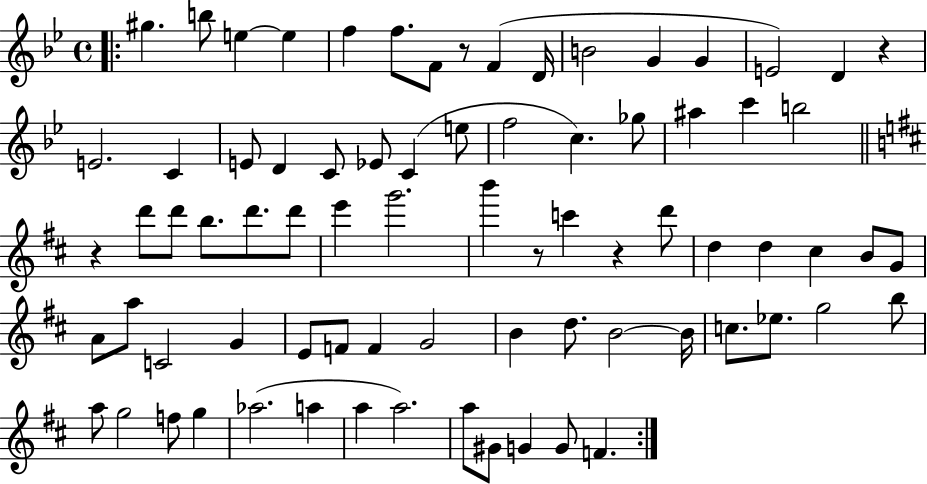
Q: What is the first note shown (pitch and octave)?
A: G#5